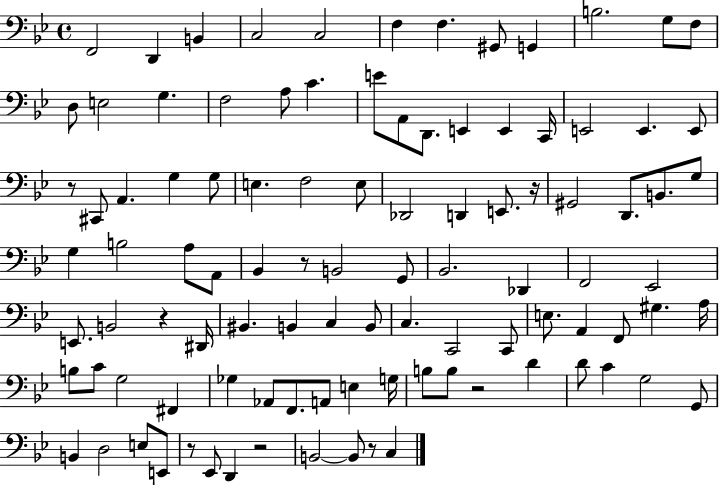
X:1
T:
M:C
L:1/8
K:Bb clef=bass
F,,4 D,,2 =B,,2 | C,4 C,4 | F,2 F,3 ^G,, =G,,2 | =B,6 G, F, |
D, =E,4 G,3 | F,4 A, C3 | =E A,, D,,3/2 =E,,2 =E,,2 C,,/2 | =E,,4 =E,,3 =E,, |
z ^C,, A,,3 G,2 G, | =E,3 F,4 =E, | _D,,4 =D,,2 =E,,3/2 z/2 | ^G,,4 D,,3/2 =B,,3/2 =G, |
G,2 =B,4 A, A,, | B,,2 z =B,,4 G,, | B,,6 _D,,2 | F,,4 E,,4 |
=E,,3/2 =B,,4 z2 ^D,,/2 | ^B,,3 =B,,2 C,2 =B,, | C,3 C,,4 C,, | =E,3/2 A,,2 F,, ^G,3 A,/2 |
=B, C G,4 ^F,,2 | _G,2 _A,, F,,3/2 =A,, =E,2 =G,/2 | =B, =B, z4 D2 | D C2 G,4 G,, |
=B,,2 D,4 =E, =E,, | z E,, D,,2 z4 | =B,,4- =B,, z C,2 |]